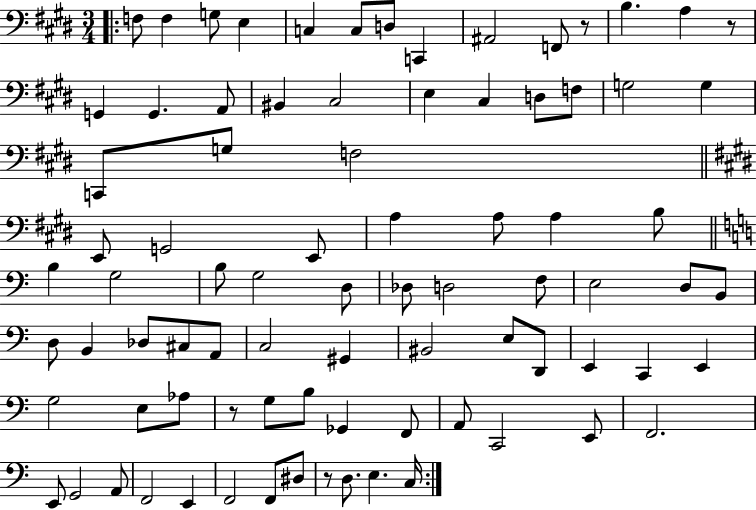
F3/e F3/q G3/e E3/q C3/q C3/e D3/e C2/q A#2/h F2/e R/e B3/q. A3/q R/e G2/q G2/q. A2/e B#2/q C#3/h E3/q C#3/q D3/e F3/e G3/h G3/q C2/e G3/e F3/h E2/e G2/h E2/e A3/q A3/e A3/q B3/e B3/q G3/h B3/e G3/h D3/e Db3/e D3/h F3/e E3/h D3/e B2/e D3/e B2/q Db3/e C#3/e A2/e C3/h G#2/q B#2/h E3/e D2/e E2/q C2/q E2/q G3/h E3/e Ab3/e R/e G3/e B3/e Gb2/q F2/e A2/e C2/h E2/e F2/h. E2/e G2/h A2/e F2/h E2/q F2/h F2/e D#3/e R/e D3/e. E3/q. C3/s